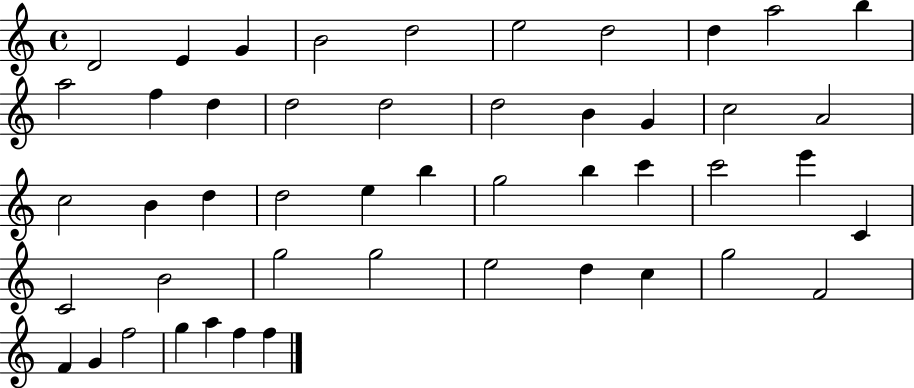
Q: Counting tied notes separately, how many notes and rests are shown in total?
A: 48